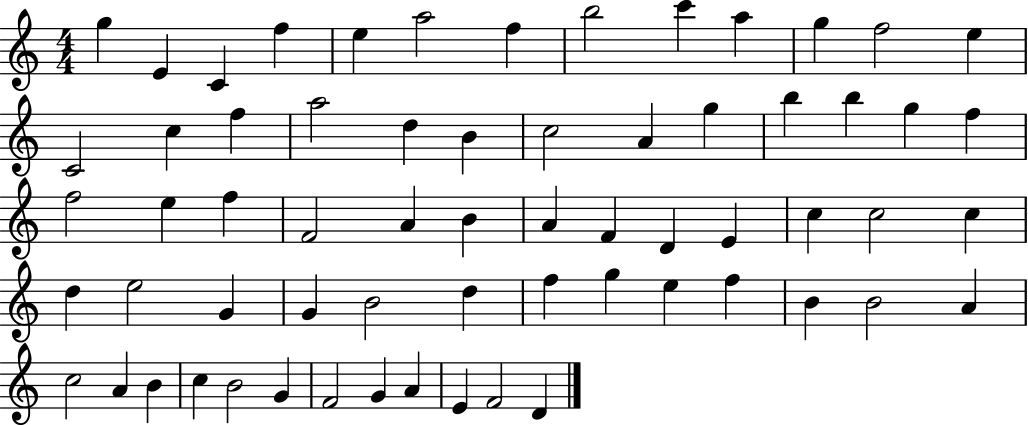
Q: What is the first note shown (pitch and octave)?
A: G5